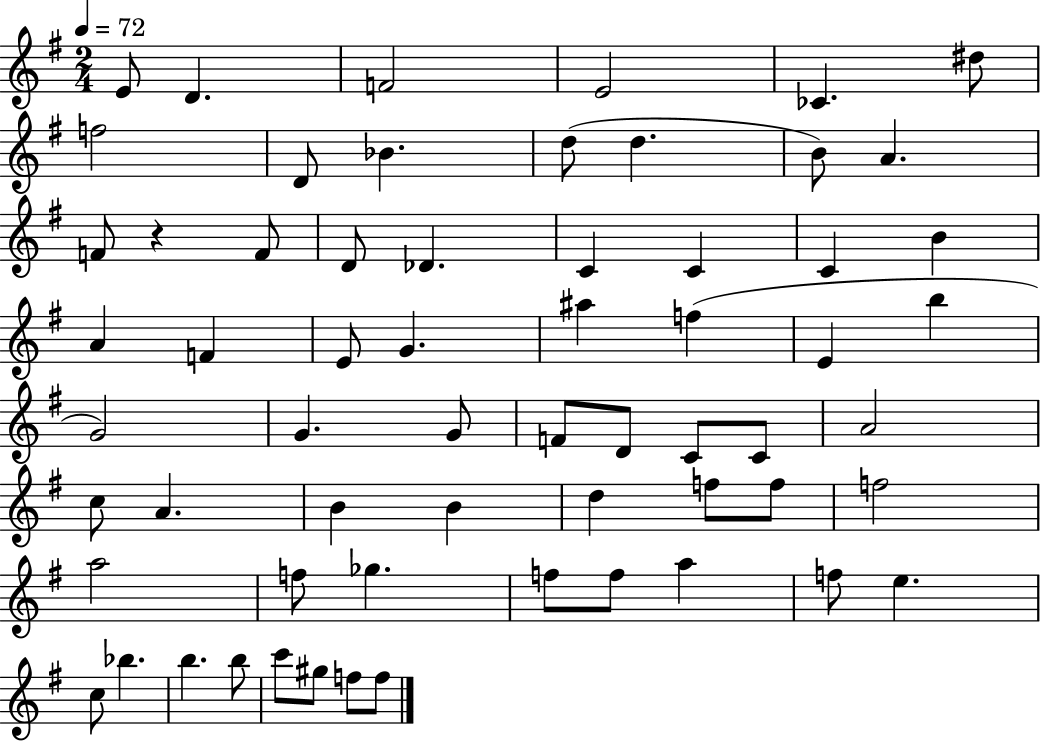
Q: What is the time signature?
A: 2/4